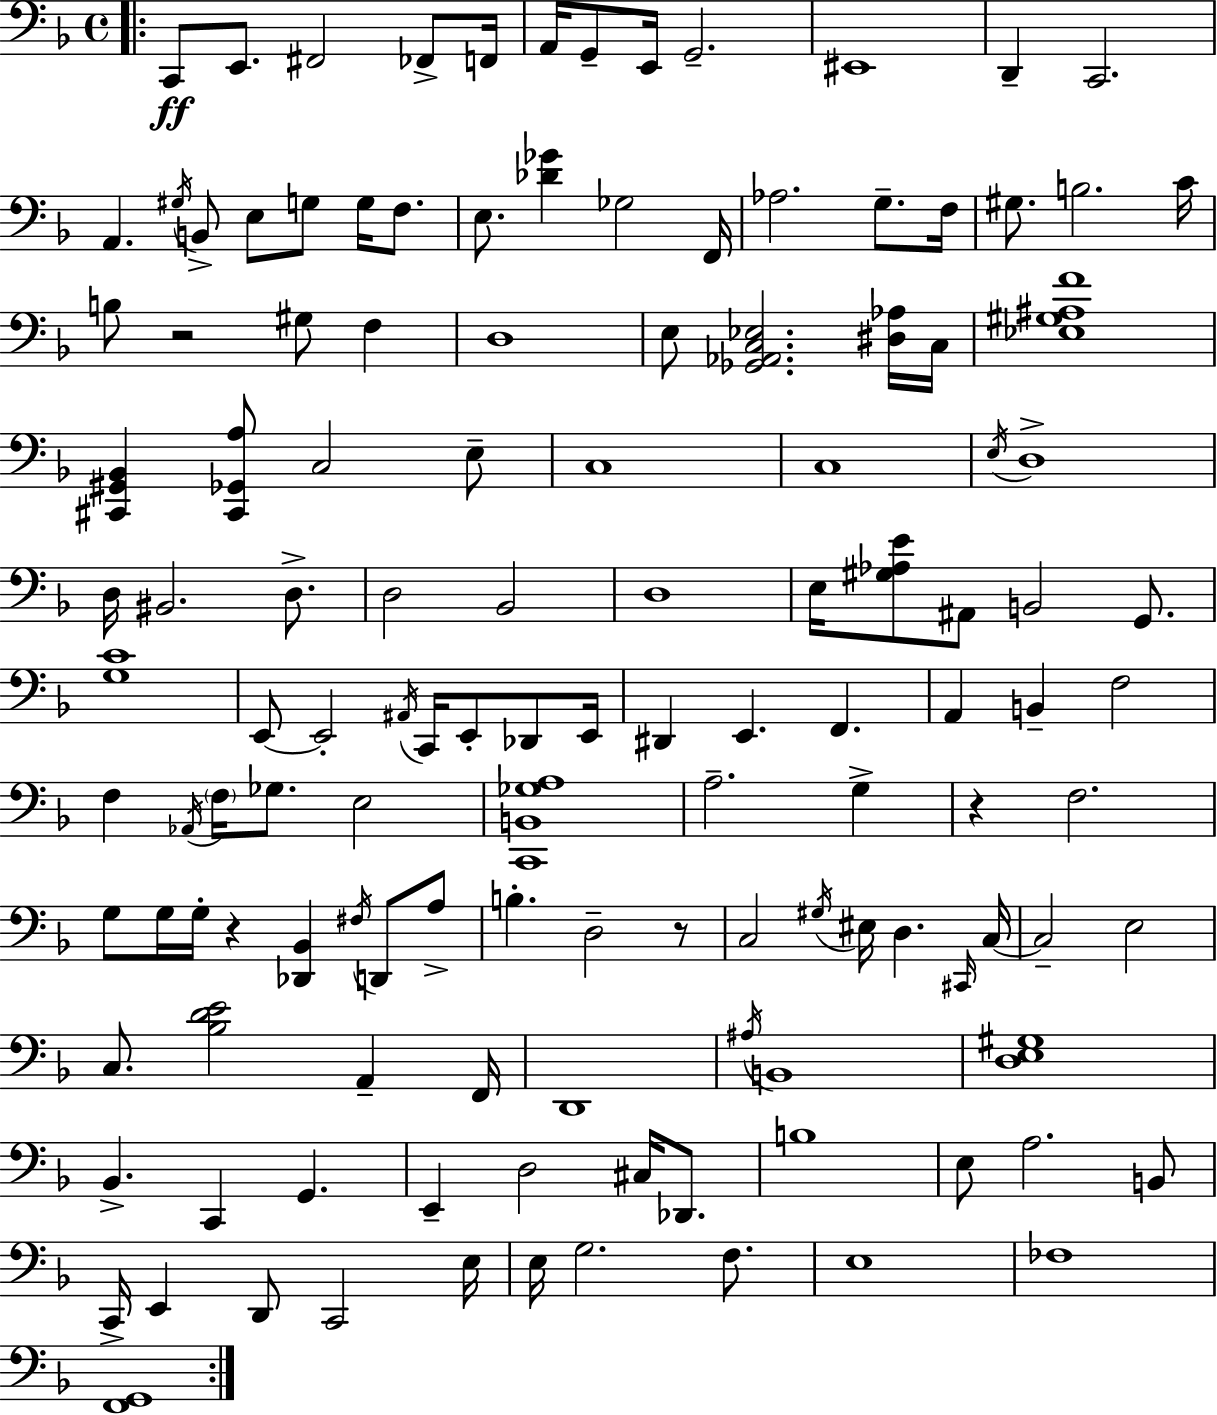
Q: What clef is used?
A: bass